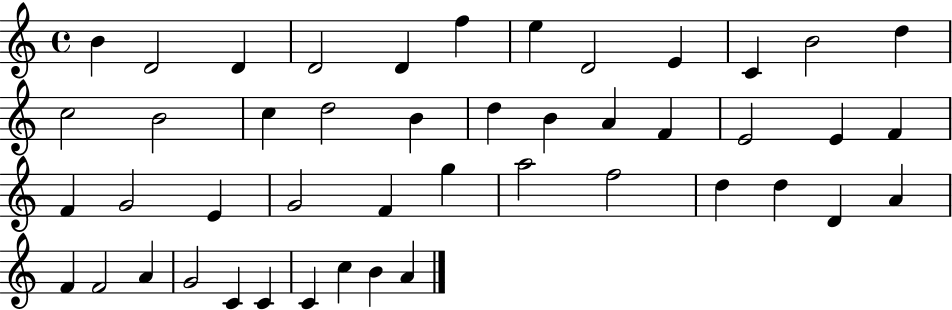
B4/q D4/h D4/q D4/h D4/q F5/q E5/q D4/h E4/q C4/q B4/h D5/q C5/h B4/h C5/q D5/h B4/q D5/q B4/q A4/q F4/q E4/h E4/q F4/q F4/q G4/h E4/q G4/h F4/q G5/q A5/h F5/h D5/q D5/q D4/q A4/q F4/q F4/h A4/q G4/h C4/q C4/q C4/q C5/q B4/q A4/q